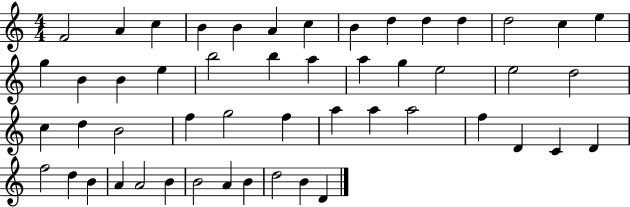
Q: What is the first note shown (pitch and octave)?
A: F4